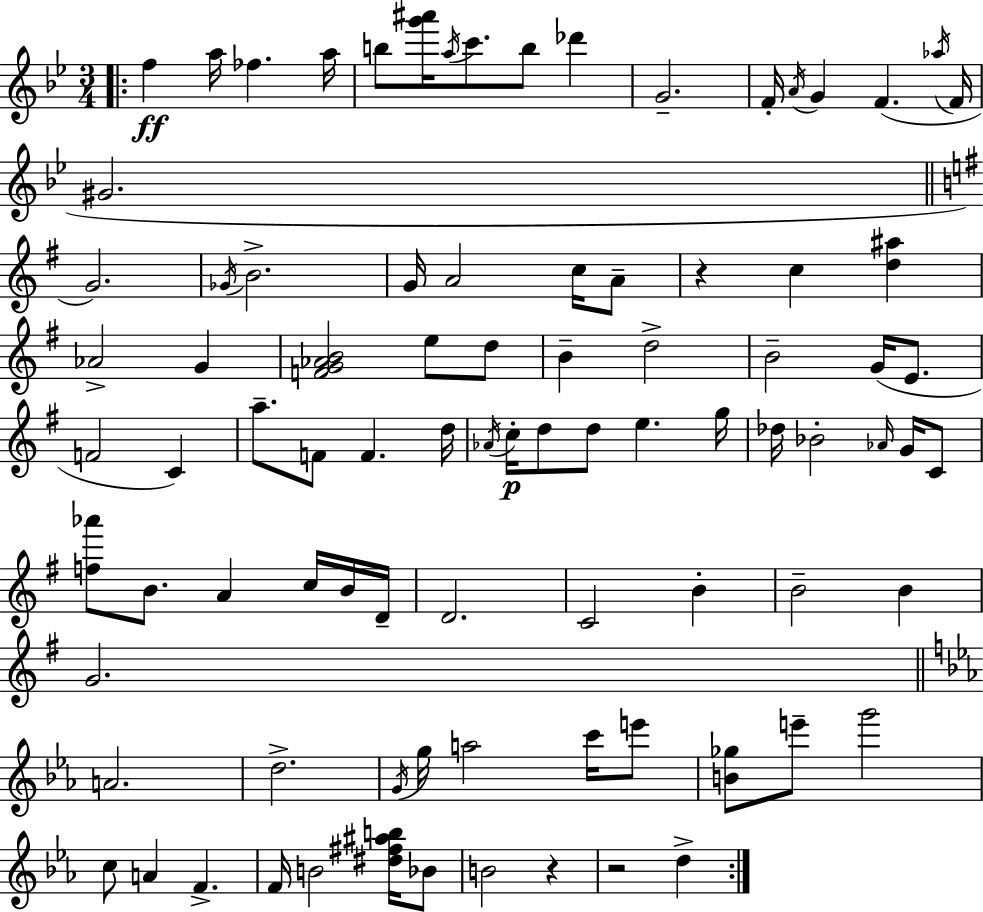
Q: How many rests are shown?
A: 3